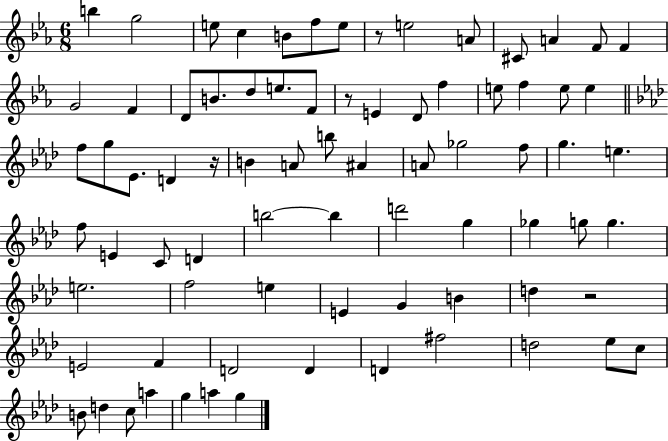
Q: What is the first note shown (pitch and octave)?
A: B5